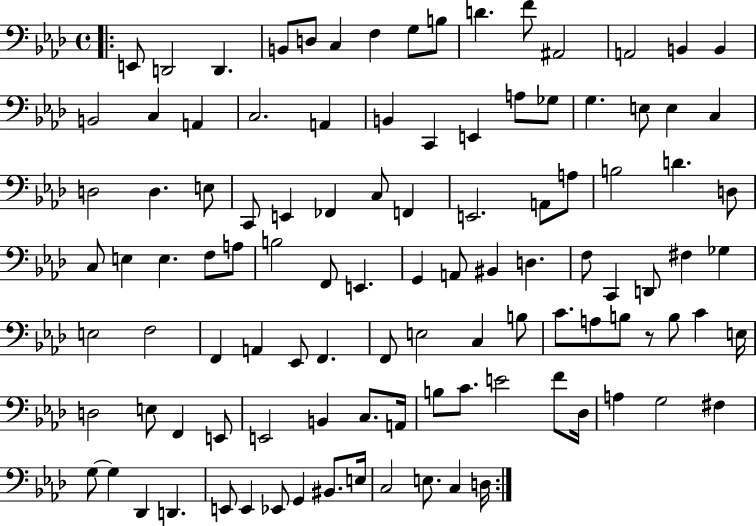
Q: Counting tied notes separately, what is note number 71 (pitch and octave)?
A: C4